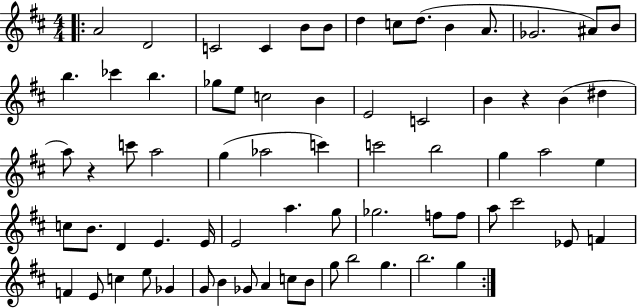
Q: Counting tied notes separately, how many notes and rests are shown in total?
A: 70